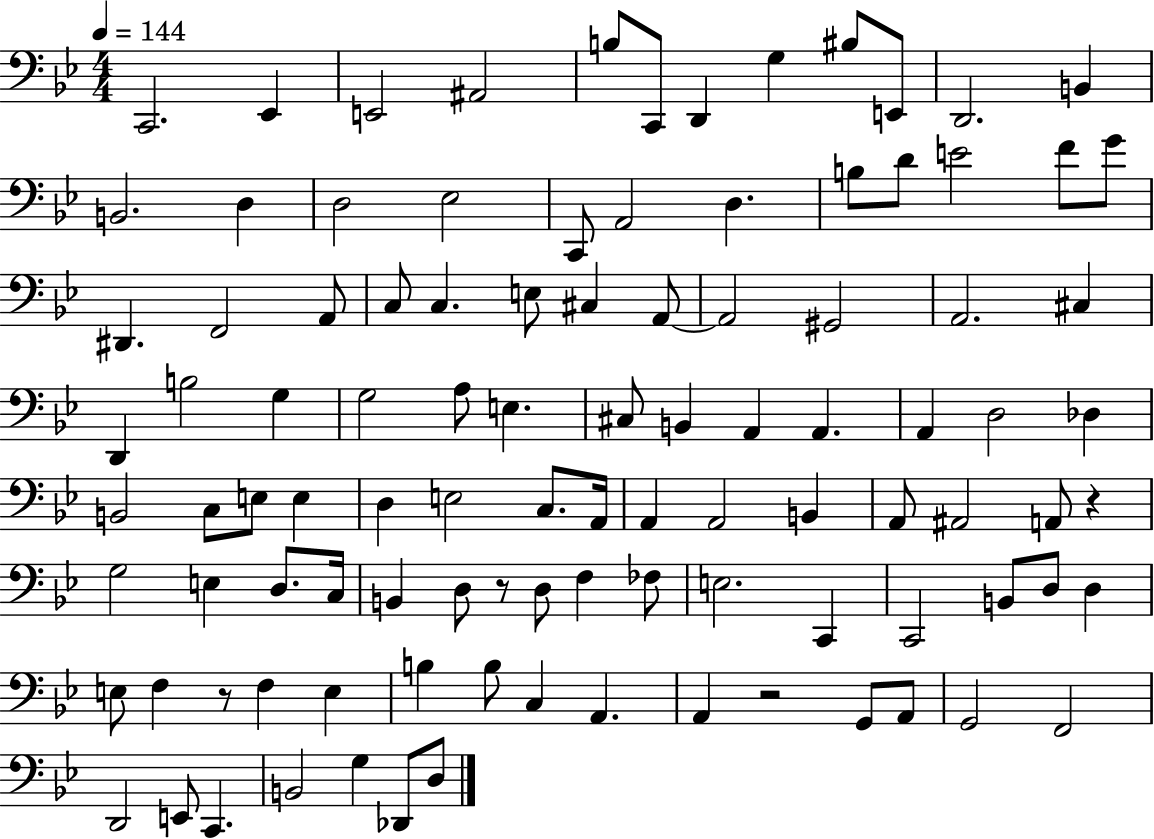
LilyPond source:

{
  \clef bass
  \numericTimeSignature
  \time 4/4
  \key bes \major
  \tempo 4 = 144
  c,2. ees,4 | e,2 ais,2 | b8 c,8 d,4 g4 bis8 e,8 | d,2. b,4 | \break b,2. d4 | d2 ees2 | c,8 a,2 d4. | b8 d'8 e'2 f'8 g'8 | \break dis,4. f,2 a,8 | c8 c4. e8 cis4 a,8~ | a,2 gis,2 | a,2. cis4 | \break d,4 b2 g4 | g2 a8 e4. | cis8 b,4 a,4 a,4. | a,4 d2 des4 | \break b,2 c8 e8 e4 | d4 e2 c8. a,16 | a,4 a,2 b,4 | a,8 ais,2 a,8 r4 | \break g2 e4 d8. c16 | b,4 d8 r8 d8 f4 fes8 | e2. c,4 | c,2 b,8 d8 d4 | \break e8 f4 r8 f4 e4 | b4 b8 c4 a,4. | a,4 r2 g,8 a,8 | g,2 f,2 | \break d,2 e,8 c,4. | b,2 g4 des,8 d8 | \bar "|."
}